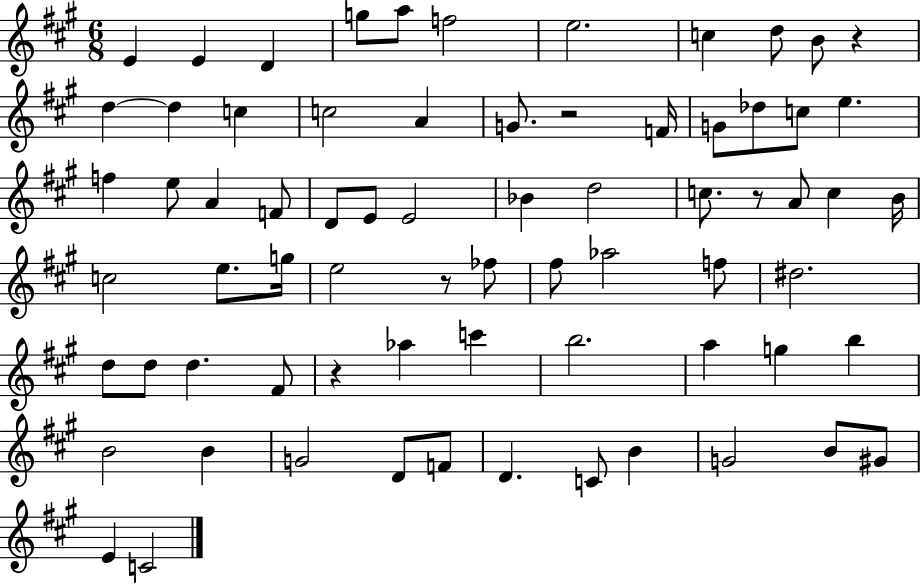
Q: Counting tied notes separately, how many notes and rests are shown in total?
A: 71